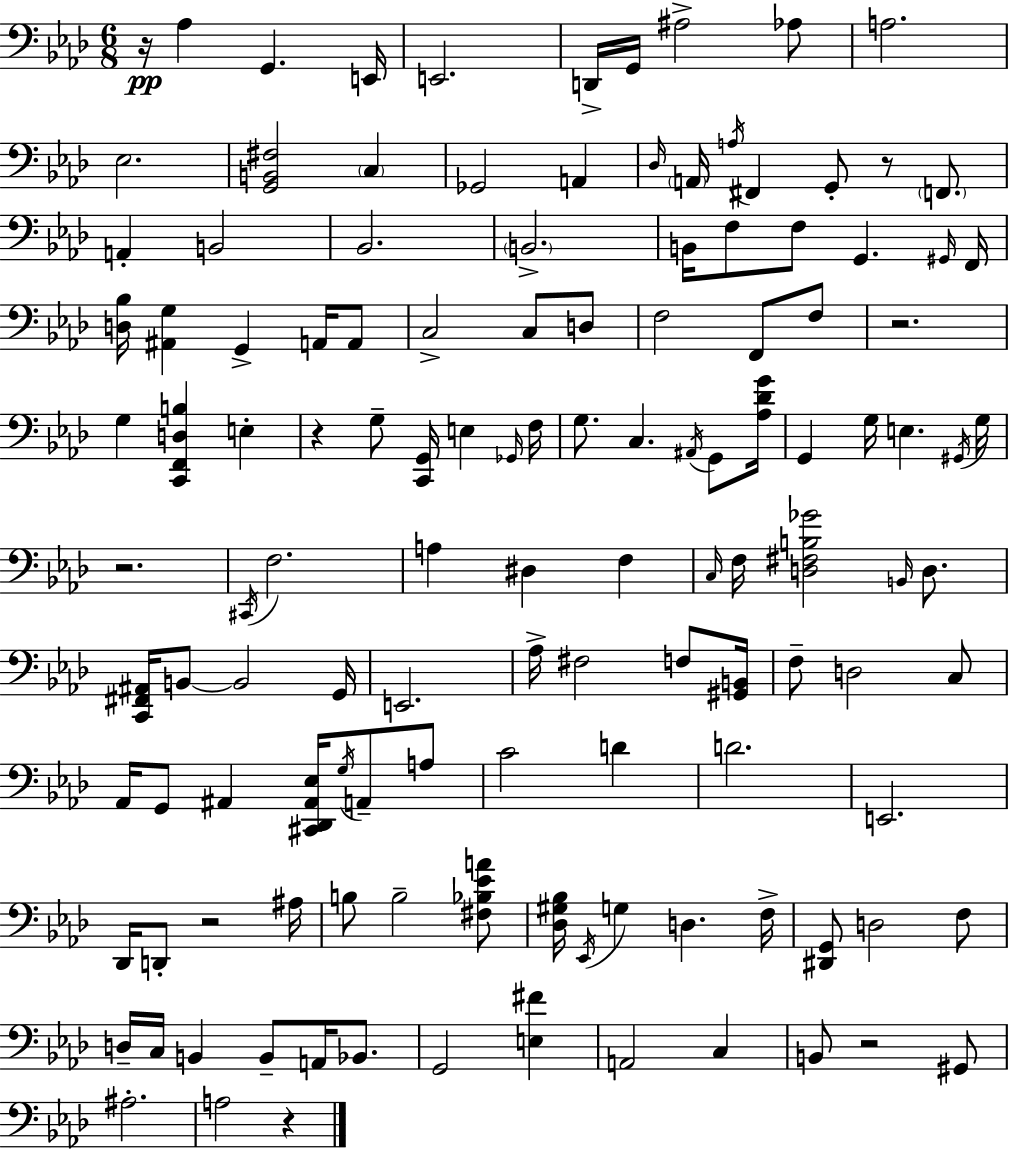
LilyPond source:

{
  \clef bass
  \numericTimeSignature
  \time 6/8
  \key aes \major
  r16\pp aes4 g,4. e,16 | e,2. | d,16-> g,16 ais2-> aes8 | a2. | \break ees2. | <g, b, fis>2 \parenthesize c4 | ges,2 a,4 | \grace { des16 } \parenthesize a,16 \acciaccatura { a16 } fis,4 g,8-. r8 \parenthesize f,8. | \break a,4-. b,2 | bes,2. | \parenthesize b,2.-> | b,16 f8 f8 g,4. \grace { gis,16 } f,16 | \break <d bes>16 <ais, g>4 g,4-> a,16 a,8 | c2-> c8 d8 | f2 f,8 f8 | r2. | \break g4 <c, f, d b>4 e4-. | r4 g8-- <c, g,>16 e4 \grace { ges,16 } f16 | g8. c4. \acciaccatura { ais,16 } g,8 <aes des' g'>16 | g,4 g16 e4. \acciaccatura { gis,16 } g16 | \break r2. | \acciaccatura { cis,16 } f2. | a4 dis4 f4 | \grace { c16 } f16 <d fis b ges'>2 \grace { b,16 } d8. | \break <c, fis, ais,>16 b,8~ b,2 g,16 | e,2. | aes16-> fis2 f8 <gis, b,>16 | f8-- d2 c8 | \break aes,16 g,8 ais,4 <cis, des, ais, ees>16 \acciaccatura { g16 } a,8-- a8 | c'2 d'4 | d'2. | e,2. | \break des,16 d,8-. r2 ais16 | b8 b2-- <fis bes ees' a'>8 | <des gis bes>16 \acciaccatura { ees,16 } g4 d4. f16-> | <dis, g,>8 d2 f8 | \break d16-- c16 b,4 b,8-- a,16 bes,8. | g,2 <e fis'>4 | a,2 c4 | b,8 r2 gis,8 | \break ais2.-. | a2 r4 | \bar "|."
}